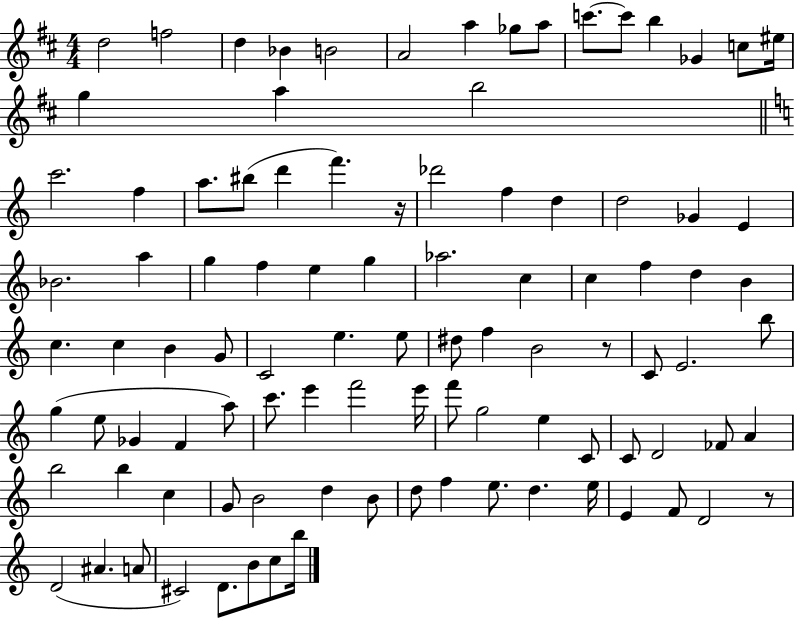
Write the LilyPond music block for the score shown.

{
  \clef treble
  \numericTimeSignature
  \time 4/4
  \key d \major
  d''2 f''2 | d''4 bes'4 b'2 | a'2 a''4 ges''8 a''8 | c'''8.~ c'''8 b''4 ges'4 c''8 eis''16 | \break g''4 a''4 b''2 | \bar "||" \break \key c \major c'''2. f''4 | a''8. bis''8( d'''4 f'''4.) r16 | des'''2 f''4 d''4 | d''2 ges'4 e'4 | \break bes'2. a''4 | g''4 f''4 e''4 g''4 | aes''2. c''4 | c''4 f''4 d''4 b'4 | \break c''4. c''4 b'4 g'8 | c'2 e''4. e''8 | dis''8 f''4 b'2 r8 | c'8 e'2. b''8 | \break g''4( e''8 ges'4 f'4 a''8) | c'''8. e'''4 f'''2 e'''16 | f'''8 g''2 e''4 c'8 | c'8 d'2 fes'8 a'4 | \break b''2 b''4 c''4 | g'8 b'2 d''4 b'8 | d''8 f''4 e''8. d''4. e''16 | e'4 f'8 d'2 r8 | \break d'2( ais'4. a'8 | cis'2) d'8. b'8 c''8 b''16 | \bar "|."
}